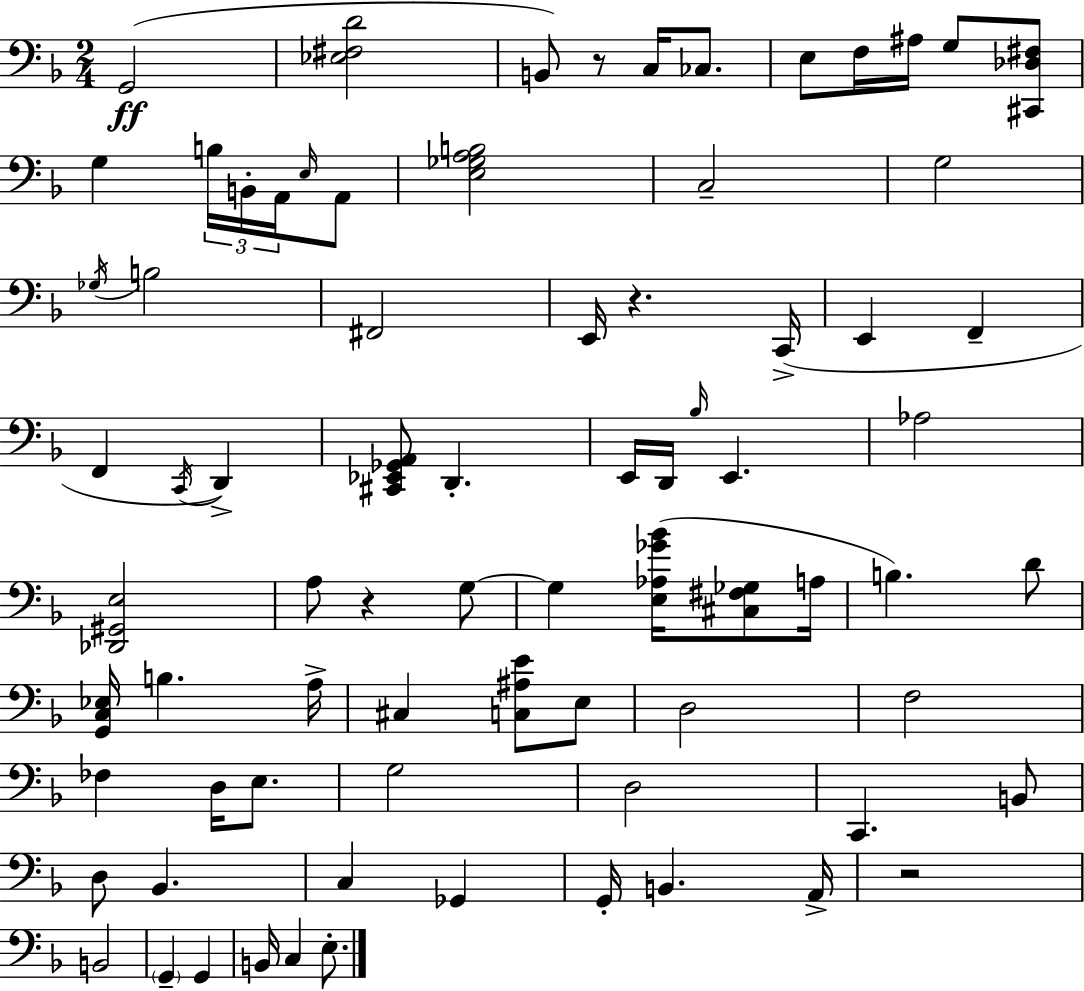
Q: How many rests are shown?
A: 4